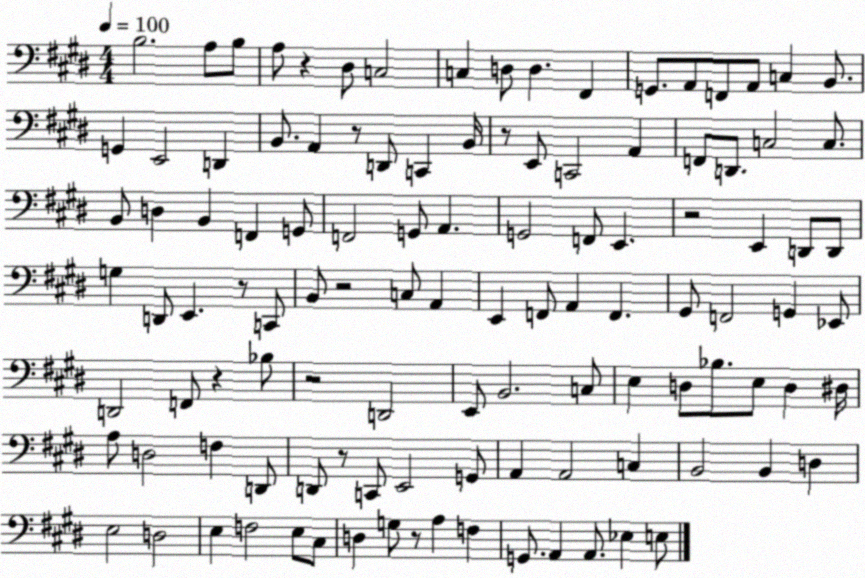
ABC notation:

X:1
T:
M:4/4
L:1/8
Q:1/4=100
K:E clef=bass
B,6 A, B, | A, z2 D, =C,4 | =C,2 =D, =D,3 F,,2 | =G,,3/2 A,, =F,, A,, =C,2 B,,3/2 |
=G,,2 E,,4 =D,,2 | B,,3/2 A,,2 z =D,, =C,,2 B,,/2 | z E,, =C,,4 A,,2 | =F,, =D,,3/2 =C,4 =C,3/2 |
B,, =D,2 B,,2 =F,,2 =G,, | =F,,4 =G,, A,,3 | =G,,4 =F,, E,,3 | z4 E,,2 =D,, =D,, |
=G,2 =D,, E,,3 z =C,, | B,, z4 =C, A,,2 | E,,2 =F,, A,,2 =F,,3 | G,, =F,,4 =G,,2 _E,, |
=D,,4 =F,, z2 _B, | z4 =D,,4 | E,, B,,6 =C, | E,2 =D, _B,3/2 E, =D,2 ^D,/2 |
A, =D,4 =F,2 =D,, | =D,, z =C,, E,,4 =G,, | A,,2 A,,4 =C,2 | B,,4 B,,2 =D,2 |
E,4 =D,4 | E,2 =F,4 E, C, | =D,2 =G, z A,2 =F,2 | =G,,3/2 A,,2 A,,3/2 _E,2 =E, |]